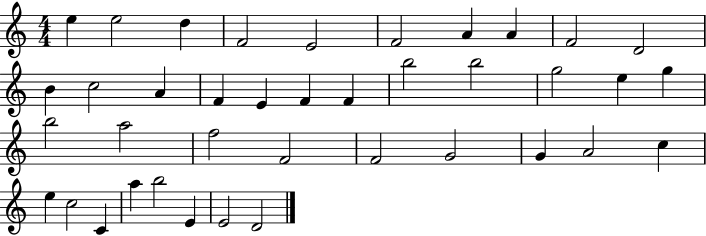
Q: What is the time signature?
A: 4/4